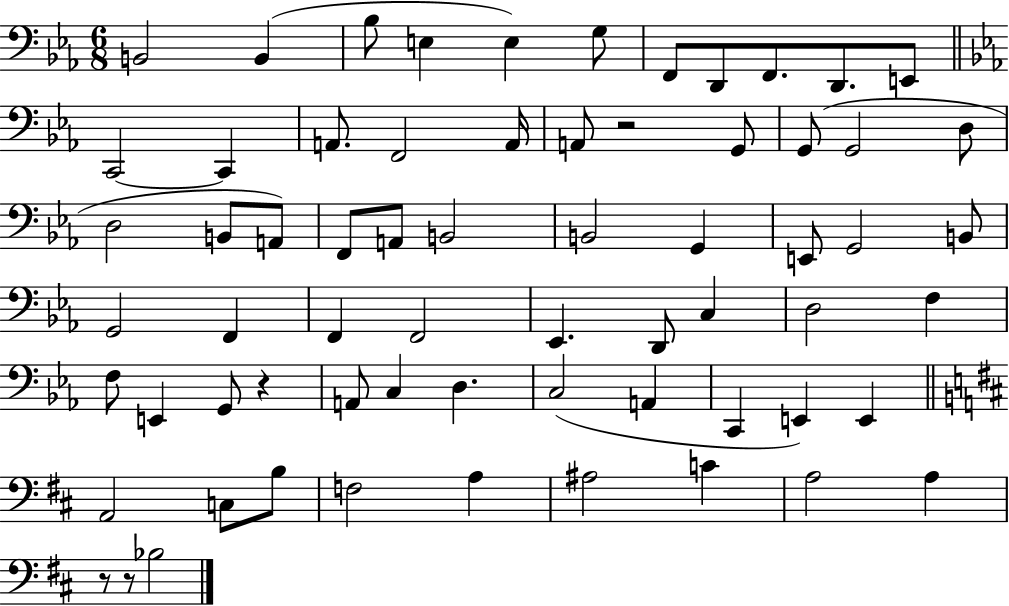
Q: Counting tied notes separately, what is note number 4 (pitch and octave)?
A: E3